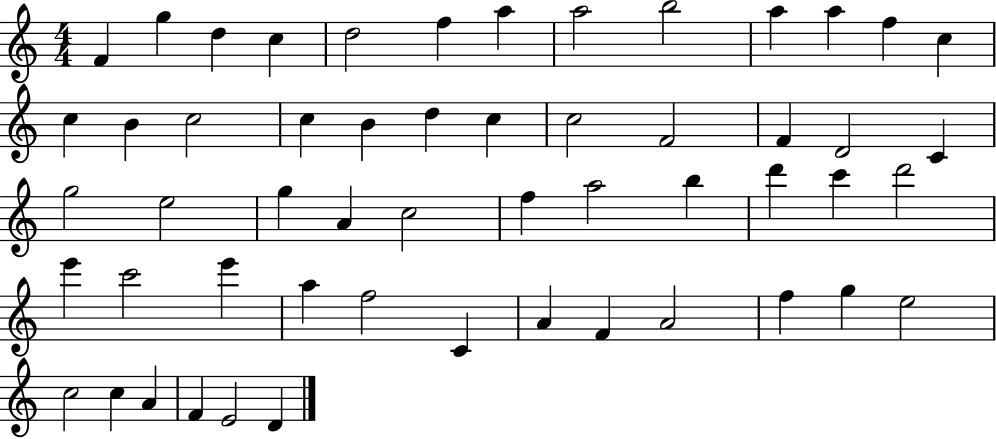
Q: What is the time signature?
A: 4/4